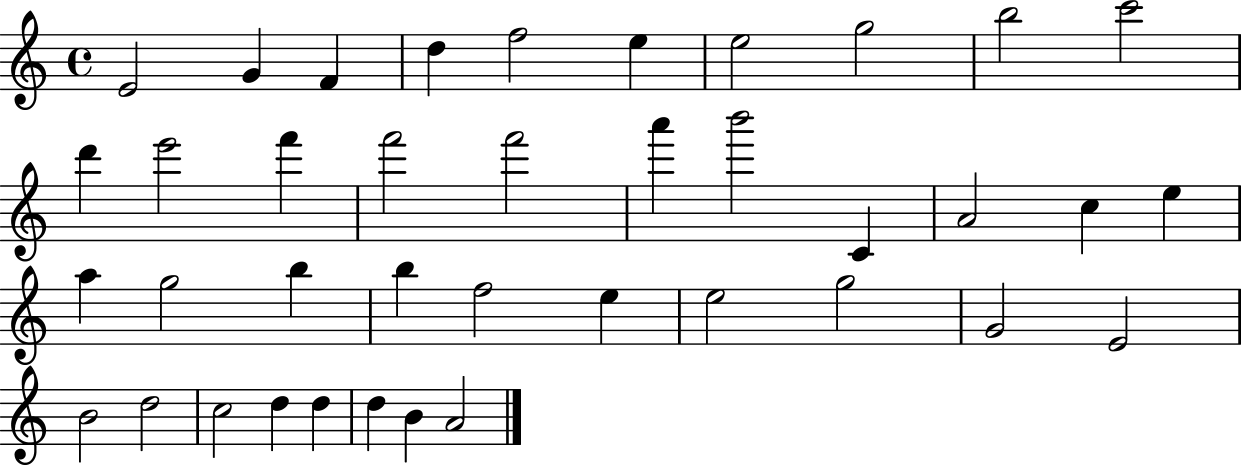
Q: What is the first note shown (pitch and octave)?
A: E4